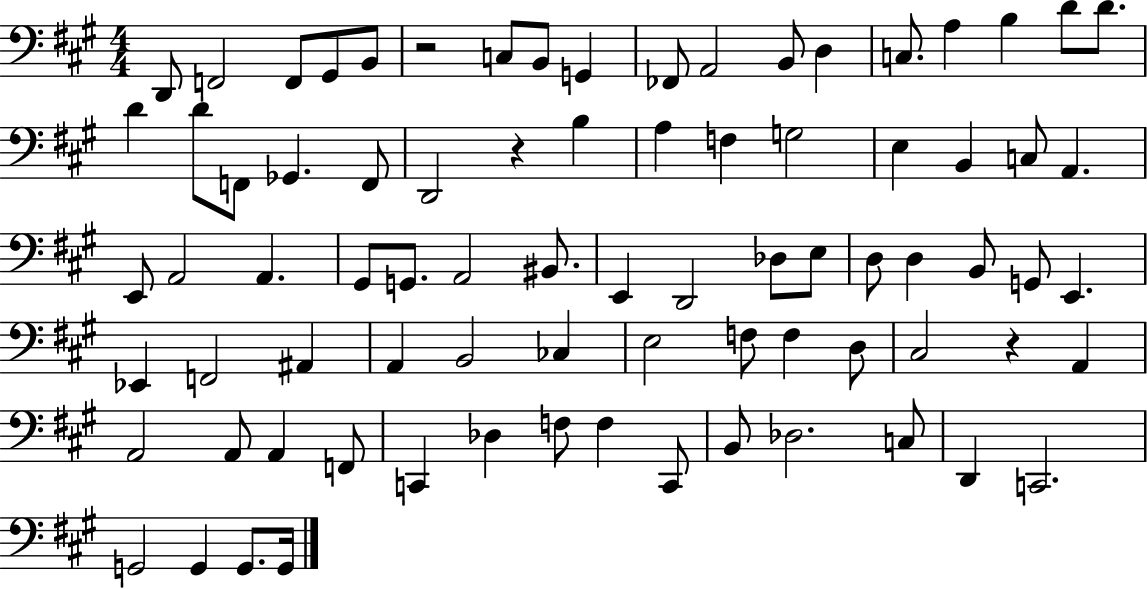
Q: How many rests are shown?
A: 3